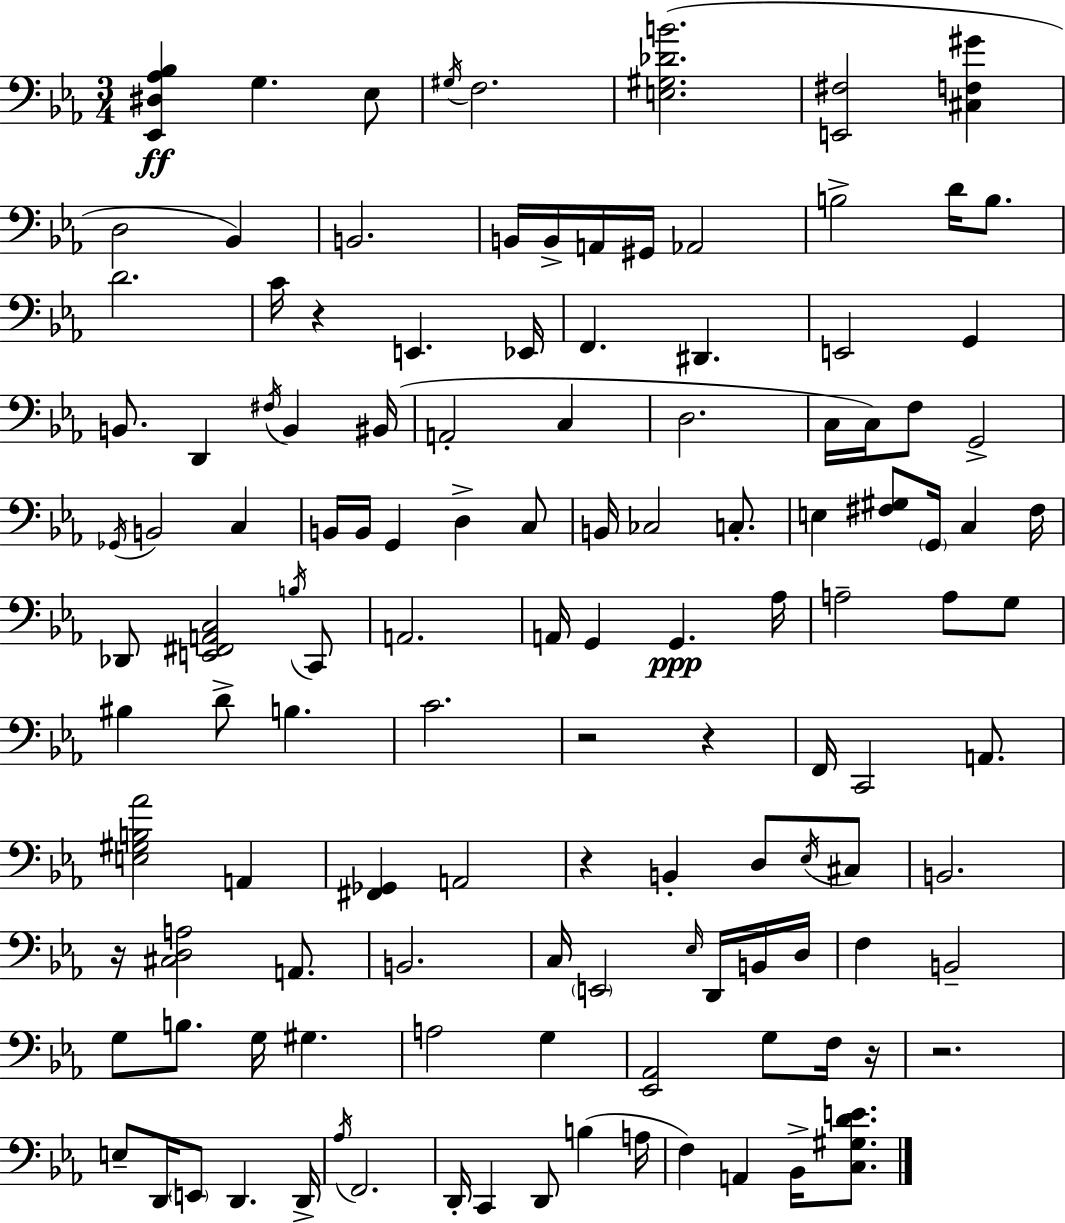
X:1
T:
M:3/4
L:1/8
K:Cm clef=bass
!ff![E,,^D,A,B,]2 G,3 E, | {/^G,/2} F,6 | ([=E,^G,_D=B]6 | [=E,,^F,]4 [^C,=F,^G]2 |
D,4 B,,2) | =B,,6 | =B,,/2 !accent!=B,,/2 =A,,/2 ^G,,/2 _A,,4 | !accent!=B,4 D/2 =B,3/2 |
D6 | C/2 z2 =E,,3 _E,,/2 | F,,3 ^D,,3 | =E,,4 G,,2 |
=B,,3/2 D,,2 {/^F,/2} =B,,2 (^B,,/2 | .=A,,4 C,2 | D,6 | C,/2 C,/2) F, !accent!G,,4 |
{/_G,,/2} =B,,4 C,2 | =B,,/2 =B,,/2 G,,2 !accent!D,2 C, | =B,,/2 _C,4 .=C,3/2 | =E,2 [^F,^G,] =G,,/2 C,2 ^F,/2 |
_D,, [=E,,^F,,=A,,C,]4 {/=B,/2} C,, | =A,,6 | =A,,/2 G,,2 !ppp!G,,3 _A,/2 | !tenuto!=A,4 =A, G, |
^B,2 !accent!D =B,3 | C6 | z4 z2 | F,,/2 C,,4 =A,,3/2 |
[=E,^G,=B,A]4 =A,,2 | [^F,,_G,,]2 =A,,4 | z2 .=B,,2 D, {/E,/2} ^C, | =B,,6 |
z/2 [^C,D,=A,]4 =A,,3/2 | =B,,6 | C,/2 =E,,4 {_E,/2} D,,/2 =B,,/2 D,/2 | F,2 !tenuto!=B,,4 |
G, =B,3/2 G,/2 ^G,3 | =A,4 G,2 | [E,,A,,]4 G, F,/2 z/2 | z6 |
!tenuto!=E, D,,/2 =E,, D,,3 !accent!D,,/2 | {/A,/2} F,,6 | .D,,/2 C,,2 D,, (=B,2 =A,/2 | F,2) =A,,2 !accent!B,,/2 [C,^G,D=E]3/2 |]